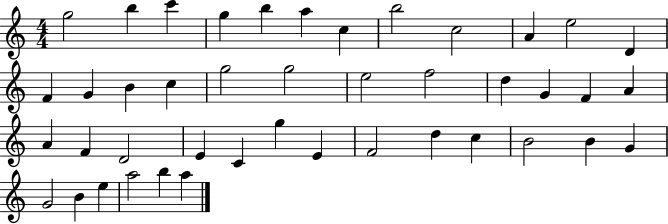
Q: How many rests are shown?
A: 0